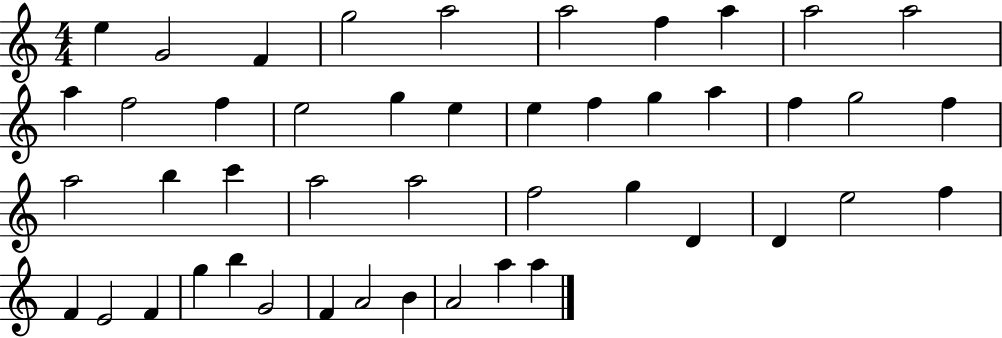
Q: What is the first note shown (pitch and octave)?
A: E5